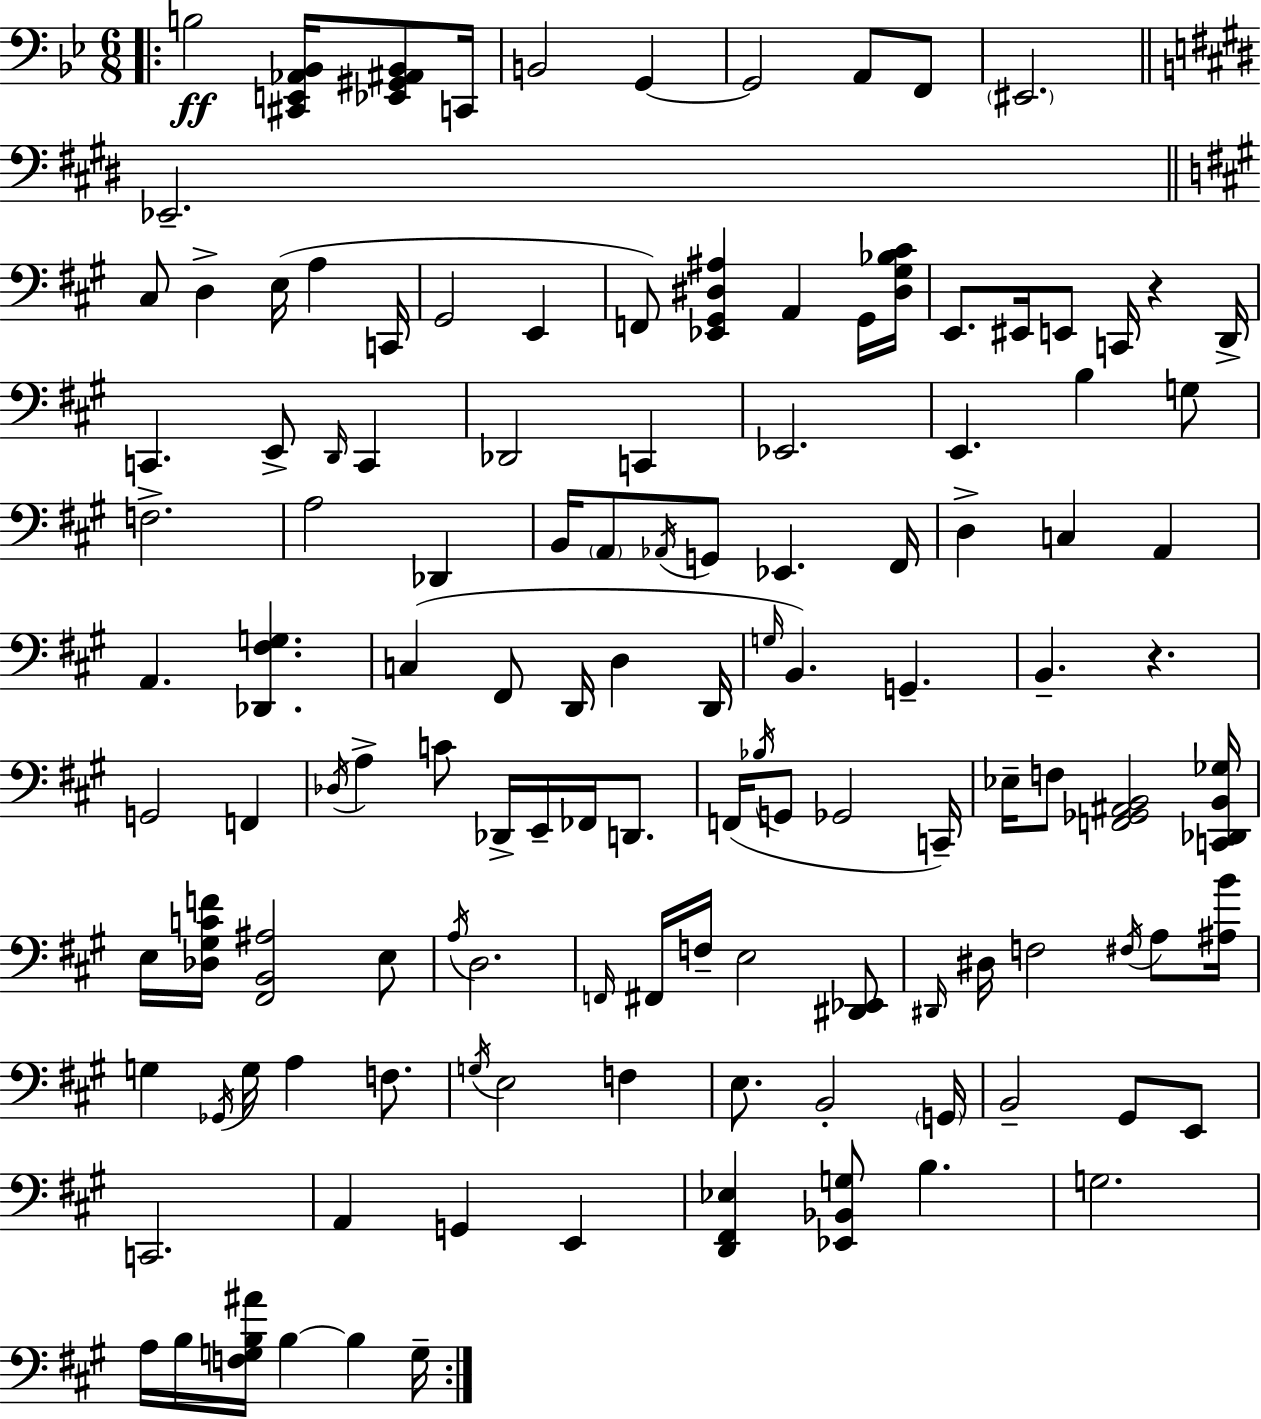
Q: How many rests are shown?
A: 2